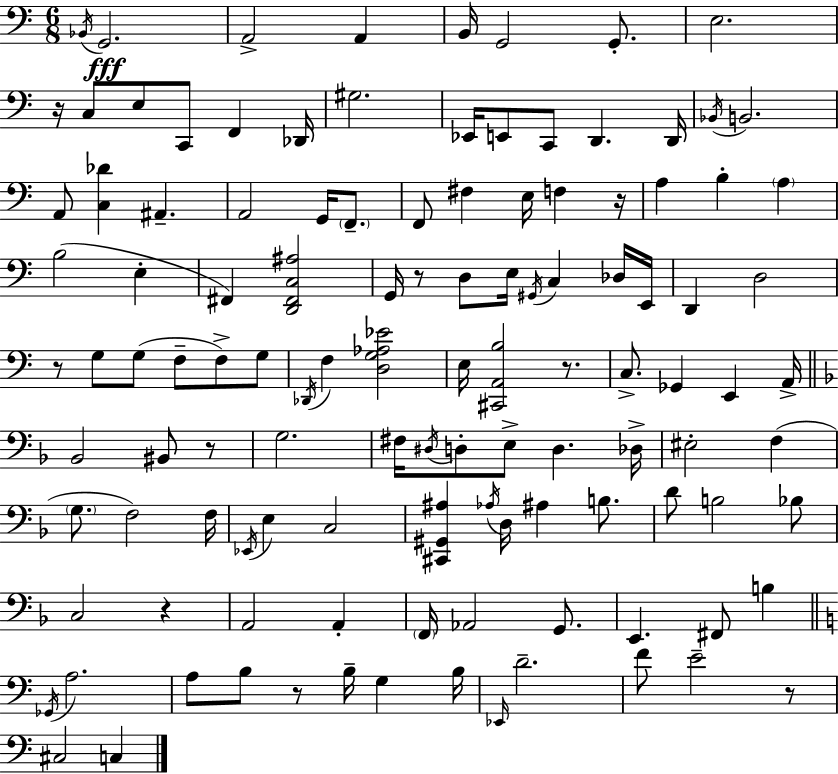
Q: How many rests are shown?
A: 9